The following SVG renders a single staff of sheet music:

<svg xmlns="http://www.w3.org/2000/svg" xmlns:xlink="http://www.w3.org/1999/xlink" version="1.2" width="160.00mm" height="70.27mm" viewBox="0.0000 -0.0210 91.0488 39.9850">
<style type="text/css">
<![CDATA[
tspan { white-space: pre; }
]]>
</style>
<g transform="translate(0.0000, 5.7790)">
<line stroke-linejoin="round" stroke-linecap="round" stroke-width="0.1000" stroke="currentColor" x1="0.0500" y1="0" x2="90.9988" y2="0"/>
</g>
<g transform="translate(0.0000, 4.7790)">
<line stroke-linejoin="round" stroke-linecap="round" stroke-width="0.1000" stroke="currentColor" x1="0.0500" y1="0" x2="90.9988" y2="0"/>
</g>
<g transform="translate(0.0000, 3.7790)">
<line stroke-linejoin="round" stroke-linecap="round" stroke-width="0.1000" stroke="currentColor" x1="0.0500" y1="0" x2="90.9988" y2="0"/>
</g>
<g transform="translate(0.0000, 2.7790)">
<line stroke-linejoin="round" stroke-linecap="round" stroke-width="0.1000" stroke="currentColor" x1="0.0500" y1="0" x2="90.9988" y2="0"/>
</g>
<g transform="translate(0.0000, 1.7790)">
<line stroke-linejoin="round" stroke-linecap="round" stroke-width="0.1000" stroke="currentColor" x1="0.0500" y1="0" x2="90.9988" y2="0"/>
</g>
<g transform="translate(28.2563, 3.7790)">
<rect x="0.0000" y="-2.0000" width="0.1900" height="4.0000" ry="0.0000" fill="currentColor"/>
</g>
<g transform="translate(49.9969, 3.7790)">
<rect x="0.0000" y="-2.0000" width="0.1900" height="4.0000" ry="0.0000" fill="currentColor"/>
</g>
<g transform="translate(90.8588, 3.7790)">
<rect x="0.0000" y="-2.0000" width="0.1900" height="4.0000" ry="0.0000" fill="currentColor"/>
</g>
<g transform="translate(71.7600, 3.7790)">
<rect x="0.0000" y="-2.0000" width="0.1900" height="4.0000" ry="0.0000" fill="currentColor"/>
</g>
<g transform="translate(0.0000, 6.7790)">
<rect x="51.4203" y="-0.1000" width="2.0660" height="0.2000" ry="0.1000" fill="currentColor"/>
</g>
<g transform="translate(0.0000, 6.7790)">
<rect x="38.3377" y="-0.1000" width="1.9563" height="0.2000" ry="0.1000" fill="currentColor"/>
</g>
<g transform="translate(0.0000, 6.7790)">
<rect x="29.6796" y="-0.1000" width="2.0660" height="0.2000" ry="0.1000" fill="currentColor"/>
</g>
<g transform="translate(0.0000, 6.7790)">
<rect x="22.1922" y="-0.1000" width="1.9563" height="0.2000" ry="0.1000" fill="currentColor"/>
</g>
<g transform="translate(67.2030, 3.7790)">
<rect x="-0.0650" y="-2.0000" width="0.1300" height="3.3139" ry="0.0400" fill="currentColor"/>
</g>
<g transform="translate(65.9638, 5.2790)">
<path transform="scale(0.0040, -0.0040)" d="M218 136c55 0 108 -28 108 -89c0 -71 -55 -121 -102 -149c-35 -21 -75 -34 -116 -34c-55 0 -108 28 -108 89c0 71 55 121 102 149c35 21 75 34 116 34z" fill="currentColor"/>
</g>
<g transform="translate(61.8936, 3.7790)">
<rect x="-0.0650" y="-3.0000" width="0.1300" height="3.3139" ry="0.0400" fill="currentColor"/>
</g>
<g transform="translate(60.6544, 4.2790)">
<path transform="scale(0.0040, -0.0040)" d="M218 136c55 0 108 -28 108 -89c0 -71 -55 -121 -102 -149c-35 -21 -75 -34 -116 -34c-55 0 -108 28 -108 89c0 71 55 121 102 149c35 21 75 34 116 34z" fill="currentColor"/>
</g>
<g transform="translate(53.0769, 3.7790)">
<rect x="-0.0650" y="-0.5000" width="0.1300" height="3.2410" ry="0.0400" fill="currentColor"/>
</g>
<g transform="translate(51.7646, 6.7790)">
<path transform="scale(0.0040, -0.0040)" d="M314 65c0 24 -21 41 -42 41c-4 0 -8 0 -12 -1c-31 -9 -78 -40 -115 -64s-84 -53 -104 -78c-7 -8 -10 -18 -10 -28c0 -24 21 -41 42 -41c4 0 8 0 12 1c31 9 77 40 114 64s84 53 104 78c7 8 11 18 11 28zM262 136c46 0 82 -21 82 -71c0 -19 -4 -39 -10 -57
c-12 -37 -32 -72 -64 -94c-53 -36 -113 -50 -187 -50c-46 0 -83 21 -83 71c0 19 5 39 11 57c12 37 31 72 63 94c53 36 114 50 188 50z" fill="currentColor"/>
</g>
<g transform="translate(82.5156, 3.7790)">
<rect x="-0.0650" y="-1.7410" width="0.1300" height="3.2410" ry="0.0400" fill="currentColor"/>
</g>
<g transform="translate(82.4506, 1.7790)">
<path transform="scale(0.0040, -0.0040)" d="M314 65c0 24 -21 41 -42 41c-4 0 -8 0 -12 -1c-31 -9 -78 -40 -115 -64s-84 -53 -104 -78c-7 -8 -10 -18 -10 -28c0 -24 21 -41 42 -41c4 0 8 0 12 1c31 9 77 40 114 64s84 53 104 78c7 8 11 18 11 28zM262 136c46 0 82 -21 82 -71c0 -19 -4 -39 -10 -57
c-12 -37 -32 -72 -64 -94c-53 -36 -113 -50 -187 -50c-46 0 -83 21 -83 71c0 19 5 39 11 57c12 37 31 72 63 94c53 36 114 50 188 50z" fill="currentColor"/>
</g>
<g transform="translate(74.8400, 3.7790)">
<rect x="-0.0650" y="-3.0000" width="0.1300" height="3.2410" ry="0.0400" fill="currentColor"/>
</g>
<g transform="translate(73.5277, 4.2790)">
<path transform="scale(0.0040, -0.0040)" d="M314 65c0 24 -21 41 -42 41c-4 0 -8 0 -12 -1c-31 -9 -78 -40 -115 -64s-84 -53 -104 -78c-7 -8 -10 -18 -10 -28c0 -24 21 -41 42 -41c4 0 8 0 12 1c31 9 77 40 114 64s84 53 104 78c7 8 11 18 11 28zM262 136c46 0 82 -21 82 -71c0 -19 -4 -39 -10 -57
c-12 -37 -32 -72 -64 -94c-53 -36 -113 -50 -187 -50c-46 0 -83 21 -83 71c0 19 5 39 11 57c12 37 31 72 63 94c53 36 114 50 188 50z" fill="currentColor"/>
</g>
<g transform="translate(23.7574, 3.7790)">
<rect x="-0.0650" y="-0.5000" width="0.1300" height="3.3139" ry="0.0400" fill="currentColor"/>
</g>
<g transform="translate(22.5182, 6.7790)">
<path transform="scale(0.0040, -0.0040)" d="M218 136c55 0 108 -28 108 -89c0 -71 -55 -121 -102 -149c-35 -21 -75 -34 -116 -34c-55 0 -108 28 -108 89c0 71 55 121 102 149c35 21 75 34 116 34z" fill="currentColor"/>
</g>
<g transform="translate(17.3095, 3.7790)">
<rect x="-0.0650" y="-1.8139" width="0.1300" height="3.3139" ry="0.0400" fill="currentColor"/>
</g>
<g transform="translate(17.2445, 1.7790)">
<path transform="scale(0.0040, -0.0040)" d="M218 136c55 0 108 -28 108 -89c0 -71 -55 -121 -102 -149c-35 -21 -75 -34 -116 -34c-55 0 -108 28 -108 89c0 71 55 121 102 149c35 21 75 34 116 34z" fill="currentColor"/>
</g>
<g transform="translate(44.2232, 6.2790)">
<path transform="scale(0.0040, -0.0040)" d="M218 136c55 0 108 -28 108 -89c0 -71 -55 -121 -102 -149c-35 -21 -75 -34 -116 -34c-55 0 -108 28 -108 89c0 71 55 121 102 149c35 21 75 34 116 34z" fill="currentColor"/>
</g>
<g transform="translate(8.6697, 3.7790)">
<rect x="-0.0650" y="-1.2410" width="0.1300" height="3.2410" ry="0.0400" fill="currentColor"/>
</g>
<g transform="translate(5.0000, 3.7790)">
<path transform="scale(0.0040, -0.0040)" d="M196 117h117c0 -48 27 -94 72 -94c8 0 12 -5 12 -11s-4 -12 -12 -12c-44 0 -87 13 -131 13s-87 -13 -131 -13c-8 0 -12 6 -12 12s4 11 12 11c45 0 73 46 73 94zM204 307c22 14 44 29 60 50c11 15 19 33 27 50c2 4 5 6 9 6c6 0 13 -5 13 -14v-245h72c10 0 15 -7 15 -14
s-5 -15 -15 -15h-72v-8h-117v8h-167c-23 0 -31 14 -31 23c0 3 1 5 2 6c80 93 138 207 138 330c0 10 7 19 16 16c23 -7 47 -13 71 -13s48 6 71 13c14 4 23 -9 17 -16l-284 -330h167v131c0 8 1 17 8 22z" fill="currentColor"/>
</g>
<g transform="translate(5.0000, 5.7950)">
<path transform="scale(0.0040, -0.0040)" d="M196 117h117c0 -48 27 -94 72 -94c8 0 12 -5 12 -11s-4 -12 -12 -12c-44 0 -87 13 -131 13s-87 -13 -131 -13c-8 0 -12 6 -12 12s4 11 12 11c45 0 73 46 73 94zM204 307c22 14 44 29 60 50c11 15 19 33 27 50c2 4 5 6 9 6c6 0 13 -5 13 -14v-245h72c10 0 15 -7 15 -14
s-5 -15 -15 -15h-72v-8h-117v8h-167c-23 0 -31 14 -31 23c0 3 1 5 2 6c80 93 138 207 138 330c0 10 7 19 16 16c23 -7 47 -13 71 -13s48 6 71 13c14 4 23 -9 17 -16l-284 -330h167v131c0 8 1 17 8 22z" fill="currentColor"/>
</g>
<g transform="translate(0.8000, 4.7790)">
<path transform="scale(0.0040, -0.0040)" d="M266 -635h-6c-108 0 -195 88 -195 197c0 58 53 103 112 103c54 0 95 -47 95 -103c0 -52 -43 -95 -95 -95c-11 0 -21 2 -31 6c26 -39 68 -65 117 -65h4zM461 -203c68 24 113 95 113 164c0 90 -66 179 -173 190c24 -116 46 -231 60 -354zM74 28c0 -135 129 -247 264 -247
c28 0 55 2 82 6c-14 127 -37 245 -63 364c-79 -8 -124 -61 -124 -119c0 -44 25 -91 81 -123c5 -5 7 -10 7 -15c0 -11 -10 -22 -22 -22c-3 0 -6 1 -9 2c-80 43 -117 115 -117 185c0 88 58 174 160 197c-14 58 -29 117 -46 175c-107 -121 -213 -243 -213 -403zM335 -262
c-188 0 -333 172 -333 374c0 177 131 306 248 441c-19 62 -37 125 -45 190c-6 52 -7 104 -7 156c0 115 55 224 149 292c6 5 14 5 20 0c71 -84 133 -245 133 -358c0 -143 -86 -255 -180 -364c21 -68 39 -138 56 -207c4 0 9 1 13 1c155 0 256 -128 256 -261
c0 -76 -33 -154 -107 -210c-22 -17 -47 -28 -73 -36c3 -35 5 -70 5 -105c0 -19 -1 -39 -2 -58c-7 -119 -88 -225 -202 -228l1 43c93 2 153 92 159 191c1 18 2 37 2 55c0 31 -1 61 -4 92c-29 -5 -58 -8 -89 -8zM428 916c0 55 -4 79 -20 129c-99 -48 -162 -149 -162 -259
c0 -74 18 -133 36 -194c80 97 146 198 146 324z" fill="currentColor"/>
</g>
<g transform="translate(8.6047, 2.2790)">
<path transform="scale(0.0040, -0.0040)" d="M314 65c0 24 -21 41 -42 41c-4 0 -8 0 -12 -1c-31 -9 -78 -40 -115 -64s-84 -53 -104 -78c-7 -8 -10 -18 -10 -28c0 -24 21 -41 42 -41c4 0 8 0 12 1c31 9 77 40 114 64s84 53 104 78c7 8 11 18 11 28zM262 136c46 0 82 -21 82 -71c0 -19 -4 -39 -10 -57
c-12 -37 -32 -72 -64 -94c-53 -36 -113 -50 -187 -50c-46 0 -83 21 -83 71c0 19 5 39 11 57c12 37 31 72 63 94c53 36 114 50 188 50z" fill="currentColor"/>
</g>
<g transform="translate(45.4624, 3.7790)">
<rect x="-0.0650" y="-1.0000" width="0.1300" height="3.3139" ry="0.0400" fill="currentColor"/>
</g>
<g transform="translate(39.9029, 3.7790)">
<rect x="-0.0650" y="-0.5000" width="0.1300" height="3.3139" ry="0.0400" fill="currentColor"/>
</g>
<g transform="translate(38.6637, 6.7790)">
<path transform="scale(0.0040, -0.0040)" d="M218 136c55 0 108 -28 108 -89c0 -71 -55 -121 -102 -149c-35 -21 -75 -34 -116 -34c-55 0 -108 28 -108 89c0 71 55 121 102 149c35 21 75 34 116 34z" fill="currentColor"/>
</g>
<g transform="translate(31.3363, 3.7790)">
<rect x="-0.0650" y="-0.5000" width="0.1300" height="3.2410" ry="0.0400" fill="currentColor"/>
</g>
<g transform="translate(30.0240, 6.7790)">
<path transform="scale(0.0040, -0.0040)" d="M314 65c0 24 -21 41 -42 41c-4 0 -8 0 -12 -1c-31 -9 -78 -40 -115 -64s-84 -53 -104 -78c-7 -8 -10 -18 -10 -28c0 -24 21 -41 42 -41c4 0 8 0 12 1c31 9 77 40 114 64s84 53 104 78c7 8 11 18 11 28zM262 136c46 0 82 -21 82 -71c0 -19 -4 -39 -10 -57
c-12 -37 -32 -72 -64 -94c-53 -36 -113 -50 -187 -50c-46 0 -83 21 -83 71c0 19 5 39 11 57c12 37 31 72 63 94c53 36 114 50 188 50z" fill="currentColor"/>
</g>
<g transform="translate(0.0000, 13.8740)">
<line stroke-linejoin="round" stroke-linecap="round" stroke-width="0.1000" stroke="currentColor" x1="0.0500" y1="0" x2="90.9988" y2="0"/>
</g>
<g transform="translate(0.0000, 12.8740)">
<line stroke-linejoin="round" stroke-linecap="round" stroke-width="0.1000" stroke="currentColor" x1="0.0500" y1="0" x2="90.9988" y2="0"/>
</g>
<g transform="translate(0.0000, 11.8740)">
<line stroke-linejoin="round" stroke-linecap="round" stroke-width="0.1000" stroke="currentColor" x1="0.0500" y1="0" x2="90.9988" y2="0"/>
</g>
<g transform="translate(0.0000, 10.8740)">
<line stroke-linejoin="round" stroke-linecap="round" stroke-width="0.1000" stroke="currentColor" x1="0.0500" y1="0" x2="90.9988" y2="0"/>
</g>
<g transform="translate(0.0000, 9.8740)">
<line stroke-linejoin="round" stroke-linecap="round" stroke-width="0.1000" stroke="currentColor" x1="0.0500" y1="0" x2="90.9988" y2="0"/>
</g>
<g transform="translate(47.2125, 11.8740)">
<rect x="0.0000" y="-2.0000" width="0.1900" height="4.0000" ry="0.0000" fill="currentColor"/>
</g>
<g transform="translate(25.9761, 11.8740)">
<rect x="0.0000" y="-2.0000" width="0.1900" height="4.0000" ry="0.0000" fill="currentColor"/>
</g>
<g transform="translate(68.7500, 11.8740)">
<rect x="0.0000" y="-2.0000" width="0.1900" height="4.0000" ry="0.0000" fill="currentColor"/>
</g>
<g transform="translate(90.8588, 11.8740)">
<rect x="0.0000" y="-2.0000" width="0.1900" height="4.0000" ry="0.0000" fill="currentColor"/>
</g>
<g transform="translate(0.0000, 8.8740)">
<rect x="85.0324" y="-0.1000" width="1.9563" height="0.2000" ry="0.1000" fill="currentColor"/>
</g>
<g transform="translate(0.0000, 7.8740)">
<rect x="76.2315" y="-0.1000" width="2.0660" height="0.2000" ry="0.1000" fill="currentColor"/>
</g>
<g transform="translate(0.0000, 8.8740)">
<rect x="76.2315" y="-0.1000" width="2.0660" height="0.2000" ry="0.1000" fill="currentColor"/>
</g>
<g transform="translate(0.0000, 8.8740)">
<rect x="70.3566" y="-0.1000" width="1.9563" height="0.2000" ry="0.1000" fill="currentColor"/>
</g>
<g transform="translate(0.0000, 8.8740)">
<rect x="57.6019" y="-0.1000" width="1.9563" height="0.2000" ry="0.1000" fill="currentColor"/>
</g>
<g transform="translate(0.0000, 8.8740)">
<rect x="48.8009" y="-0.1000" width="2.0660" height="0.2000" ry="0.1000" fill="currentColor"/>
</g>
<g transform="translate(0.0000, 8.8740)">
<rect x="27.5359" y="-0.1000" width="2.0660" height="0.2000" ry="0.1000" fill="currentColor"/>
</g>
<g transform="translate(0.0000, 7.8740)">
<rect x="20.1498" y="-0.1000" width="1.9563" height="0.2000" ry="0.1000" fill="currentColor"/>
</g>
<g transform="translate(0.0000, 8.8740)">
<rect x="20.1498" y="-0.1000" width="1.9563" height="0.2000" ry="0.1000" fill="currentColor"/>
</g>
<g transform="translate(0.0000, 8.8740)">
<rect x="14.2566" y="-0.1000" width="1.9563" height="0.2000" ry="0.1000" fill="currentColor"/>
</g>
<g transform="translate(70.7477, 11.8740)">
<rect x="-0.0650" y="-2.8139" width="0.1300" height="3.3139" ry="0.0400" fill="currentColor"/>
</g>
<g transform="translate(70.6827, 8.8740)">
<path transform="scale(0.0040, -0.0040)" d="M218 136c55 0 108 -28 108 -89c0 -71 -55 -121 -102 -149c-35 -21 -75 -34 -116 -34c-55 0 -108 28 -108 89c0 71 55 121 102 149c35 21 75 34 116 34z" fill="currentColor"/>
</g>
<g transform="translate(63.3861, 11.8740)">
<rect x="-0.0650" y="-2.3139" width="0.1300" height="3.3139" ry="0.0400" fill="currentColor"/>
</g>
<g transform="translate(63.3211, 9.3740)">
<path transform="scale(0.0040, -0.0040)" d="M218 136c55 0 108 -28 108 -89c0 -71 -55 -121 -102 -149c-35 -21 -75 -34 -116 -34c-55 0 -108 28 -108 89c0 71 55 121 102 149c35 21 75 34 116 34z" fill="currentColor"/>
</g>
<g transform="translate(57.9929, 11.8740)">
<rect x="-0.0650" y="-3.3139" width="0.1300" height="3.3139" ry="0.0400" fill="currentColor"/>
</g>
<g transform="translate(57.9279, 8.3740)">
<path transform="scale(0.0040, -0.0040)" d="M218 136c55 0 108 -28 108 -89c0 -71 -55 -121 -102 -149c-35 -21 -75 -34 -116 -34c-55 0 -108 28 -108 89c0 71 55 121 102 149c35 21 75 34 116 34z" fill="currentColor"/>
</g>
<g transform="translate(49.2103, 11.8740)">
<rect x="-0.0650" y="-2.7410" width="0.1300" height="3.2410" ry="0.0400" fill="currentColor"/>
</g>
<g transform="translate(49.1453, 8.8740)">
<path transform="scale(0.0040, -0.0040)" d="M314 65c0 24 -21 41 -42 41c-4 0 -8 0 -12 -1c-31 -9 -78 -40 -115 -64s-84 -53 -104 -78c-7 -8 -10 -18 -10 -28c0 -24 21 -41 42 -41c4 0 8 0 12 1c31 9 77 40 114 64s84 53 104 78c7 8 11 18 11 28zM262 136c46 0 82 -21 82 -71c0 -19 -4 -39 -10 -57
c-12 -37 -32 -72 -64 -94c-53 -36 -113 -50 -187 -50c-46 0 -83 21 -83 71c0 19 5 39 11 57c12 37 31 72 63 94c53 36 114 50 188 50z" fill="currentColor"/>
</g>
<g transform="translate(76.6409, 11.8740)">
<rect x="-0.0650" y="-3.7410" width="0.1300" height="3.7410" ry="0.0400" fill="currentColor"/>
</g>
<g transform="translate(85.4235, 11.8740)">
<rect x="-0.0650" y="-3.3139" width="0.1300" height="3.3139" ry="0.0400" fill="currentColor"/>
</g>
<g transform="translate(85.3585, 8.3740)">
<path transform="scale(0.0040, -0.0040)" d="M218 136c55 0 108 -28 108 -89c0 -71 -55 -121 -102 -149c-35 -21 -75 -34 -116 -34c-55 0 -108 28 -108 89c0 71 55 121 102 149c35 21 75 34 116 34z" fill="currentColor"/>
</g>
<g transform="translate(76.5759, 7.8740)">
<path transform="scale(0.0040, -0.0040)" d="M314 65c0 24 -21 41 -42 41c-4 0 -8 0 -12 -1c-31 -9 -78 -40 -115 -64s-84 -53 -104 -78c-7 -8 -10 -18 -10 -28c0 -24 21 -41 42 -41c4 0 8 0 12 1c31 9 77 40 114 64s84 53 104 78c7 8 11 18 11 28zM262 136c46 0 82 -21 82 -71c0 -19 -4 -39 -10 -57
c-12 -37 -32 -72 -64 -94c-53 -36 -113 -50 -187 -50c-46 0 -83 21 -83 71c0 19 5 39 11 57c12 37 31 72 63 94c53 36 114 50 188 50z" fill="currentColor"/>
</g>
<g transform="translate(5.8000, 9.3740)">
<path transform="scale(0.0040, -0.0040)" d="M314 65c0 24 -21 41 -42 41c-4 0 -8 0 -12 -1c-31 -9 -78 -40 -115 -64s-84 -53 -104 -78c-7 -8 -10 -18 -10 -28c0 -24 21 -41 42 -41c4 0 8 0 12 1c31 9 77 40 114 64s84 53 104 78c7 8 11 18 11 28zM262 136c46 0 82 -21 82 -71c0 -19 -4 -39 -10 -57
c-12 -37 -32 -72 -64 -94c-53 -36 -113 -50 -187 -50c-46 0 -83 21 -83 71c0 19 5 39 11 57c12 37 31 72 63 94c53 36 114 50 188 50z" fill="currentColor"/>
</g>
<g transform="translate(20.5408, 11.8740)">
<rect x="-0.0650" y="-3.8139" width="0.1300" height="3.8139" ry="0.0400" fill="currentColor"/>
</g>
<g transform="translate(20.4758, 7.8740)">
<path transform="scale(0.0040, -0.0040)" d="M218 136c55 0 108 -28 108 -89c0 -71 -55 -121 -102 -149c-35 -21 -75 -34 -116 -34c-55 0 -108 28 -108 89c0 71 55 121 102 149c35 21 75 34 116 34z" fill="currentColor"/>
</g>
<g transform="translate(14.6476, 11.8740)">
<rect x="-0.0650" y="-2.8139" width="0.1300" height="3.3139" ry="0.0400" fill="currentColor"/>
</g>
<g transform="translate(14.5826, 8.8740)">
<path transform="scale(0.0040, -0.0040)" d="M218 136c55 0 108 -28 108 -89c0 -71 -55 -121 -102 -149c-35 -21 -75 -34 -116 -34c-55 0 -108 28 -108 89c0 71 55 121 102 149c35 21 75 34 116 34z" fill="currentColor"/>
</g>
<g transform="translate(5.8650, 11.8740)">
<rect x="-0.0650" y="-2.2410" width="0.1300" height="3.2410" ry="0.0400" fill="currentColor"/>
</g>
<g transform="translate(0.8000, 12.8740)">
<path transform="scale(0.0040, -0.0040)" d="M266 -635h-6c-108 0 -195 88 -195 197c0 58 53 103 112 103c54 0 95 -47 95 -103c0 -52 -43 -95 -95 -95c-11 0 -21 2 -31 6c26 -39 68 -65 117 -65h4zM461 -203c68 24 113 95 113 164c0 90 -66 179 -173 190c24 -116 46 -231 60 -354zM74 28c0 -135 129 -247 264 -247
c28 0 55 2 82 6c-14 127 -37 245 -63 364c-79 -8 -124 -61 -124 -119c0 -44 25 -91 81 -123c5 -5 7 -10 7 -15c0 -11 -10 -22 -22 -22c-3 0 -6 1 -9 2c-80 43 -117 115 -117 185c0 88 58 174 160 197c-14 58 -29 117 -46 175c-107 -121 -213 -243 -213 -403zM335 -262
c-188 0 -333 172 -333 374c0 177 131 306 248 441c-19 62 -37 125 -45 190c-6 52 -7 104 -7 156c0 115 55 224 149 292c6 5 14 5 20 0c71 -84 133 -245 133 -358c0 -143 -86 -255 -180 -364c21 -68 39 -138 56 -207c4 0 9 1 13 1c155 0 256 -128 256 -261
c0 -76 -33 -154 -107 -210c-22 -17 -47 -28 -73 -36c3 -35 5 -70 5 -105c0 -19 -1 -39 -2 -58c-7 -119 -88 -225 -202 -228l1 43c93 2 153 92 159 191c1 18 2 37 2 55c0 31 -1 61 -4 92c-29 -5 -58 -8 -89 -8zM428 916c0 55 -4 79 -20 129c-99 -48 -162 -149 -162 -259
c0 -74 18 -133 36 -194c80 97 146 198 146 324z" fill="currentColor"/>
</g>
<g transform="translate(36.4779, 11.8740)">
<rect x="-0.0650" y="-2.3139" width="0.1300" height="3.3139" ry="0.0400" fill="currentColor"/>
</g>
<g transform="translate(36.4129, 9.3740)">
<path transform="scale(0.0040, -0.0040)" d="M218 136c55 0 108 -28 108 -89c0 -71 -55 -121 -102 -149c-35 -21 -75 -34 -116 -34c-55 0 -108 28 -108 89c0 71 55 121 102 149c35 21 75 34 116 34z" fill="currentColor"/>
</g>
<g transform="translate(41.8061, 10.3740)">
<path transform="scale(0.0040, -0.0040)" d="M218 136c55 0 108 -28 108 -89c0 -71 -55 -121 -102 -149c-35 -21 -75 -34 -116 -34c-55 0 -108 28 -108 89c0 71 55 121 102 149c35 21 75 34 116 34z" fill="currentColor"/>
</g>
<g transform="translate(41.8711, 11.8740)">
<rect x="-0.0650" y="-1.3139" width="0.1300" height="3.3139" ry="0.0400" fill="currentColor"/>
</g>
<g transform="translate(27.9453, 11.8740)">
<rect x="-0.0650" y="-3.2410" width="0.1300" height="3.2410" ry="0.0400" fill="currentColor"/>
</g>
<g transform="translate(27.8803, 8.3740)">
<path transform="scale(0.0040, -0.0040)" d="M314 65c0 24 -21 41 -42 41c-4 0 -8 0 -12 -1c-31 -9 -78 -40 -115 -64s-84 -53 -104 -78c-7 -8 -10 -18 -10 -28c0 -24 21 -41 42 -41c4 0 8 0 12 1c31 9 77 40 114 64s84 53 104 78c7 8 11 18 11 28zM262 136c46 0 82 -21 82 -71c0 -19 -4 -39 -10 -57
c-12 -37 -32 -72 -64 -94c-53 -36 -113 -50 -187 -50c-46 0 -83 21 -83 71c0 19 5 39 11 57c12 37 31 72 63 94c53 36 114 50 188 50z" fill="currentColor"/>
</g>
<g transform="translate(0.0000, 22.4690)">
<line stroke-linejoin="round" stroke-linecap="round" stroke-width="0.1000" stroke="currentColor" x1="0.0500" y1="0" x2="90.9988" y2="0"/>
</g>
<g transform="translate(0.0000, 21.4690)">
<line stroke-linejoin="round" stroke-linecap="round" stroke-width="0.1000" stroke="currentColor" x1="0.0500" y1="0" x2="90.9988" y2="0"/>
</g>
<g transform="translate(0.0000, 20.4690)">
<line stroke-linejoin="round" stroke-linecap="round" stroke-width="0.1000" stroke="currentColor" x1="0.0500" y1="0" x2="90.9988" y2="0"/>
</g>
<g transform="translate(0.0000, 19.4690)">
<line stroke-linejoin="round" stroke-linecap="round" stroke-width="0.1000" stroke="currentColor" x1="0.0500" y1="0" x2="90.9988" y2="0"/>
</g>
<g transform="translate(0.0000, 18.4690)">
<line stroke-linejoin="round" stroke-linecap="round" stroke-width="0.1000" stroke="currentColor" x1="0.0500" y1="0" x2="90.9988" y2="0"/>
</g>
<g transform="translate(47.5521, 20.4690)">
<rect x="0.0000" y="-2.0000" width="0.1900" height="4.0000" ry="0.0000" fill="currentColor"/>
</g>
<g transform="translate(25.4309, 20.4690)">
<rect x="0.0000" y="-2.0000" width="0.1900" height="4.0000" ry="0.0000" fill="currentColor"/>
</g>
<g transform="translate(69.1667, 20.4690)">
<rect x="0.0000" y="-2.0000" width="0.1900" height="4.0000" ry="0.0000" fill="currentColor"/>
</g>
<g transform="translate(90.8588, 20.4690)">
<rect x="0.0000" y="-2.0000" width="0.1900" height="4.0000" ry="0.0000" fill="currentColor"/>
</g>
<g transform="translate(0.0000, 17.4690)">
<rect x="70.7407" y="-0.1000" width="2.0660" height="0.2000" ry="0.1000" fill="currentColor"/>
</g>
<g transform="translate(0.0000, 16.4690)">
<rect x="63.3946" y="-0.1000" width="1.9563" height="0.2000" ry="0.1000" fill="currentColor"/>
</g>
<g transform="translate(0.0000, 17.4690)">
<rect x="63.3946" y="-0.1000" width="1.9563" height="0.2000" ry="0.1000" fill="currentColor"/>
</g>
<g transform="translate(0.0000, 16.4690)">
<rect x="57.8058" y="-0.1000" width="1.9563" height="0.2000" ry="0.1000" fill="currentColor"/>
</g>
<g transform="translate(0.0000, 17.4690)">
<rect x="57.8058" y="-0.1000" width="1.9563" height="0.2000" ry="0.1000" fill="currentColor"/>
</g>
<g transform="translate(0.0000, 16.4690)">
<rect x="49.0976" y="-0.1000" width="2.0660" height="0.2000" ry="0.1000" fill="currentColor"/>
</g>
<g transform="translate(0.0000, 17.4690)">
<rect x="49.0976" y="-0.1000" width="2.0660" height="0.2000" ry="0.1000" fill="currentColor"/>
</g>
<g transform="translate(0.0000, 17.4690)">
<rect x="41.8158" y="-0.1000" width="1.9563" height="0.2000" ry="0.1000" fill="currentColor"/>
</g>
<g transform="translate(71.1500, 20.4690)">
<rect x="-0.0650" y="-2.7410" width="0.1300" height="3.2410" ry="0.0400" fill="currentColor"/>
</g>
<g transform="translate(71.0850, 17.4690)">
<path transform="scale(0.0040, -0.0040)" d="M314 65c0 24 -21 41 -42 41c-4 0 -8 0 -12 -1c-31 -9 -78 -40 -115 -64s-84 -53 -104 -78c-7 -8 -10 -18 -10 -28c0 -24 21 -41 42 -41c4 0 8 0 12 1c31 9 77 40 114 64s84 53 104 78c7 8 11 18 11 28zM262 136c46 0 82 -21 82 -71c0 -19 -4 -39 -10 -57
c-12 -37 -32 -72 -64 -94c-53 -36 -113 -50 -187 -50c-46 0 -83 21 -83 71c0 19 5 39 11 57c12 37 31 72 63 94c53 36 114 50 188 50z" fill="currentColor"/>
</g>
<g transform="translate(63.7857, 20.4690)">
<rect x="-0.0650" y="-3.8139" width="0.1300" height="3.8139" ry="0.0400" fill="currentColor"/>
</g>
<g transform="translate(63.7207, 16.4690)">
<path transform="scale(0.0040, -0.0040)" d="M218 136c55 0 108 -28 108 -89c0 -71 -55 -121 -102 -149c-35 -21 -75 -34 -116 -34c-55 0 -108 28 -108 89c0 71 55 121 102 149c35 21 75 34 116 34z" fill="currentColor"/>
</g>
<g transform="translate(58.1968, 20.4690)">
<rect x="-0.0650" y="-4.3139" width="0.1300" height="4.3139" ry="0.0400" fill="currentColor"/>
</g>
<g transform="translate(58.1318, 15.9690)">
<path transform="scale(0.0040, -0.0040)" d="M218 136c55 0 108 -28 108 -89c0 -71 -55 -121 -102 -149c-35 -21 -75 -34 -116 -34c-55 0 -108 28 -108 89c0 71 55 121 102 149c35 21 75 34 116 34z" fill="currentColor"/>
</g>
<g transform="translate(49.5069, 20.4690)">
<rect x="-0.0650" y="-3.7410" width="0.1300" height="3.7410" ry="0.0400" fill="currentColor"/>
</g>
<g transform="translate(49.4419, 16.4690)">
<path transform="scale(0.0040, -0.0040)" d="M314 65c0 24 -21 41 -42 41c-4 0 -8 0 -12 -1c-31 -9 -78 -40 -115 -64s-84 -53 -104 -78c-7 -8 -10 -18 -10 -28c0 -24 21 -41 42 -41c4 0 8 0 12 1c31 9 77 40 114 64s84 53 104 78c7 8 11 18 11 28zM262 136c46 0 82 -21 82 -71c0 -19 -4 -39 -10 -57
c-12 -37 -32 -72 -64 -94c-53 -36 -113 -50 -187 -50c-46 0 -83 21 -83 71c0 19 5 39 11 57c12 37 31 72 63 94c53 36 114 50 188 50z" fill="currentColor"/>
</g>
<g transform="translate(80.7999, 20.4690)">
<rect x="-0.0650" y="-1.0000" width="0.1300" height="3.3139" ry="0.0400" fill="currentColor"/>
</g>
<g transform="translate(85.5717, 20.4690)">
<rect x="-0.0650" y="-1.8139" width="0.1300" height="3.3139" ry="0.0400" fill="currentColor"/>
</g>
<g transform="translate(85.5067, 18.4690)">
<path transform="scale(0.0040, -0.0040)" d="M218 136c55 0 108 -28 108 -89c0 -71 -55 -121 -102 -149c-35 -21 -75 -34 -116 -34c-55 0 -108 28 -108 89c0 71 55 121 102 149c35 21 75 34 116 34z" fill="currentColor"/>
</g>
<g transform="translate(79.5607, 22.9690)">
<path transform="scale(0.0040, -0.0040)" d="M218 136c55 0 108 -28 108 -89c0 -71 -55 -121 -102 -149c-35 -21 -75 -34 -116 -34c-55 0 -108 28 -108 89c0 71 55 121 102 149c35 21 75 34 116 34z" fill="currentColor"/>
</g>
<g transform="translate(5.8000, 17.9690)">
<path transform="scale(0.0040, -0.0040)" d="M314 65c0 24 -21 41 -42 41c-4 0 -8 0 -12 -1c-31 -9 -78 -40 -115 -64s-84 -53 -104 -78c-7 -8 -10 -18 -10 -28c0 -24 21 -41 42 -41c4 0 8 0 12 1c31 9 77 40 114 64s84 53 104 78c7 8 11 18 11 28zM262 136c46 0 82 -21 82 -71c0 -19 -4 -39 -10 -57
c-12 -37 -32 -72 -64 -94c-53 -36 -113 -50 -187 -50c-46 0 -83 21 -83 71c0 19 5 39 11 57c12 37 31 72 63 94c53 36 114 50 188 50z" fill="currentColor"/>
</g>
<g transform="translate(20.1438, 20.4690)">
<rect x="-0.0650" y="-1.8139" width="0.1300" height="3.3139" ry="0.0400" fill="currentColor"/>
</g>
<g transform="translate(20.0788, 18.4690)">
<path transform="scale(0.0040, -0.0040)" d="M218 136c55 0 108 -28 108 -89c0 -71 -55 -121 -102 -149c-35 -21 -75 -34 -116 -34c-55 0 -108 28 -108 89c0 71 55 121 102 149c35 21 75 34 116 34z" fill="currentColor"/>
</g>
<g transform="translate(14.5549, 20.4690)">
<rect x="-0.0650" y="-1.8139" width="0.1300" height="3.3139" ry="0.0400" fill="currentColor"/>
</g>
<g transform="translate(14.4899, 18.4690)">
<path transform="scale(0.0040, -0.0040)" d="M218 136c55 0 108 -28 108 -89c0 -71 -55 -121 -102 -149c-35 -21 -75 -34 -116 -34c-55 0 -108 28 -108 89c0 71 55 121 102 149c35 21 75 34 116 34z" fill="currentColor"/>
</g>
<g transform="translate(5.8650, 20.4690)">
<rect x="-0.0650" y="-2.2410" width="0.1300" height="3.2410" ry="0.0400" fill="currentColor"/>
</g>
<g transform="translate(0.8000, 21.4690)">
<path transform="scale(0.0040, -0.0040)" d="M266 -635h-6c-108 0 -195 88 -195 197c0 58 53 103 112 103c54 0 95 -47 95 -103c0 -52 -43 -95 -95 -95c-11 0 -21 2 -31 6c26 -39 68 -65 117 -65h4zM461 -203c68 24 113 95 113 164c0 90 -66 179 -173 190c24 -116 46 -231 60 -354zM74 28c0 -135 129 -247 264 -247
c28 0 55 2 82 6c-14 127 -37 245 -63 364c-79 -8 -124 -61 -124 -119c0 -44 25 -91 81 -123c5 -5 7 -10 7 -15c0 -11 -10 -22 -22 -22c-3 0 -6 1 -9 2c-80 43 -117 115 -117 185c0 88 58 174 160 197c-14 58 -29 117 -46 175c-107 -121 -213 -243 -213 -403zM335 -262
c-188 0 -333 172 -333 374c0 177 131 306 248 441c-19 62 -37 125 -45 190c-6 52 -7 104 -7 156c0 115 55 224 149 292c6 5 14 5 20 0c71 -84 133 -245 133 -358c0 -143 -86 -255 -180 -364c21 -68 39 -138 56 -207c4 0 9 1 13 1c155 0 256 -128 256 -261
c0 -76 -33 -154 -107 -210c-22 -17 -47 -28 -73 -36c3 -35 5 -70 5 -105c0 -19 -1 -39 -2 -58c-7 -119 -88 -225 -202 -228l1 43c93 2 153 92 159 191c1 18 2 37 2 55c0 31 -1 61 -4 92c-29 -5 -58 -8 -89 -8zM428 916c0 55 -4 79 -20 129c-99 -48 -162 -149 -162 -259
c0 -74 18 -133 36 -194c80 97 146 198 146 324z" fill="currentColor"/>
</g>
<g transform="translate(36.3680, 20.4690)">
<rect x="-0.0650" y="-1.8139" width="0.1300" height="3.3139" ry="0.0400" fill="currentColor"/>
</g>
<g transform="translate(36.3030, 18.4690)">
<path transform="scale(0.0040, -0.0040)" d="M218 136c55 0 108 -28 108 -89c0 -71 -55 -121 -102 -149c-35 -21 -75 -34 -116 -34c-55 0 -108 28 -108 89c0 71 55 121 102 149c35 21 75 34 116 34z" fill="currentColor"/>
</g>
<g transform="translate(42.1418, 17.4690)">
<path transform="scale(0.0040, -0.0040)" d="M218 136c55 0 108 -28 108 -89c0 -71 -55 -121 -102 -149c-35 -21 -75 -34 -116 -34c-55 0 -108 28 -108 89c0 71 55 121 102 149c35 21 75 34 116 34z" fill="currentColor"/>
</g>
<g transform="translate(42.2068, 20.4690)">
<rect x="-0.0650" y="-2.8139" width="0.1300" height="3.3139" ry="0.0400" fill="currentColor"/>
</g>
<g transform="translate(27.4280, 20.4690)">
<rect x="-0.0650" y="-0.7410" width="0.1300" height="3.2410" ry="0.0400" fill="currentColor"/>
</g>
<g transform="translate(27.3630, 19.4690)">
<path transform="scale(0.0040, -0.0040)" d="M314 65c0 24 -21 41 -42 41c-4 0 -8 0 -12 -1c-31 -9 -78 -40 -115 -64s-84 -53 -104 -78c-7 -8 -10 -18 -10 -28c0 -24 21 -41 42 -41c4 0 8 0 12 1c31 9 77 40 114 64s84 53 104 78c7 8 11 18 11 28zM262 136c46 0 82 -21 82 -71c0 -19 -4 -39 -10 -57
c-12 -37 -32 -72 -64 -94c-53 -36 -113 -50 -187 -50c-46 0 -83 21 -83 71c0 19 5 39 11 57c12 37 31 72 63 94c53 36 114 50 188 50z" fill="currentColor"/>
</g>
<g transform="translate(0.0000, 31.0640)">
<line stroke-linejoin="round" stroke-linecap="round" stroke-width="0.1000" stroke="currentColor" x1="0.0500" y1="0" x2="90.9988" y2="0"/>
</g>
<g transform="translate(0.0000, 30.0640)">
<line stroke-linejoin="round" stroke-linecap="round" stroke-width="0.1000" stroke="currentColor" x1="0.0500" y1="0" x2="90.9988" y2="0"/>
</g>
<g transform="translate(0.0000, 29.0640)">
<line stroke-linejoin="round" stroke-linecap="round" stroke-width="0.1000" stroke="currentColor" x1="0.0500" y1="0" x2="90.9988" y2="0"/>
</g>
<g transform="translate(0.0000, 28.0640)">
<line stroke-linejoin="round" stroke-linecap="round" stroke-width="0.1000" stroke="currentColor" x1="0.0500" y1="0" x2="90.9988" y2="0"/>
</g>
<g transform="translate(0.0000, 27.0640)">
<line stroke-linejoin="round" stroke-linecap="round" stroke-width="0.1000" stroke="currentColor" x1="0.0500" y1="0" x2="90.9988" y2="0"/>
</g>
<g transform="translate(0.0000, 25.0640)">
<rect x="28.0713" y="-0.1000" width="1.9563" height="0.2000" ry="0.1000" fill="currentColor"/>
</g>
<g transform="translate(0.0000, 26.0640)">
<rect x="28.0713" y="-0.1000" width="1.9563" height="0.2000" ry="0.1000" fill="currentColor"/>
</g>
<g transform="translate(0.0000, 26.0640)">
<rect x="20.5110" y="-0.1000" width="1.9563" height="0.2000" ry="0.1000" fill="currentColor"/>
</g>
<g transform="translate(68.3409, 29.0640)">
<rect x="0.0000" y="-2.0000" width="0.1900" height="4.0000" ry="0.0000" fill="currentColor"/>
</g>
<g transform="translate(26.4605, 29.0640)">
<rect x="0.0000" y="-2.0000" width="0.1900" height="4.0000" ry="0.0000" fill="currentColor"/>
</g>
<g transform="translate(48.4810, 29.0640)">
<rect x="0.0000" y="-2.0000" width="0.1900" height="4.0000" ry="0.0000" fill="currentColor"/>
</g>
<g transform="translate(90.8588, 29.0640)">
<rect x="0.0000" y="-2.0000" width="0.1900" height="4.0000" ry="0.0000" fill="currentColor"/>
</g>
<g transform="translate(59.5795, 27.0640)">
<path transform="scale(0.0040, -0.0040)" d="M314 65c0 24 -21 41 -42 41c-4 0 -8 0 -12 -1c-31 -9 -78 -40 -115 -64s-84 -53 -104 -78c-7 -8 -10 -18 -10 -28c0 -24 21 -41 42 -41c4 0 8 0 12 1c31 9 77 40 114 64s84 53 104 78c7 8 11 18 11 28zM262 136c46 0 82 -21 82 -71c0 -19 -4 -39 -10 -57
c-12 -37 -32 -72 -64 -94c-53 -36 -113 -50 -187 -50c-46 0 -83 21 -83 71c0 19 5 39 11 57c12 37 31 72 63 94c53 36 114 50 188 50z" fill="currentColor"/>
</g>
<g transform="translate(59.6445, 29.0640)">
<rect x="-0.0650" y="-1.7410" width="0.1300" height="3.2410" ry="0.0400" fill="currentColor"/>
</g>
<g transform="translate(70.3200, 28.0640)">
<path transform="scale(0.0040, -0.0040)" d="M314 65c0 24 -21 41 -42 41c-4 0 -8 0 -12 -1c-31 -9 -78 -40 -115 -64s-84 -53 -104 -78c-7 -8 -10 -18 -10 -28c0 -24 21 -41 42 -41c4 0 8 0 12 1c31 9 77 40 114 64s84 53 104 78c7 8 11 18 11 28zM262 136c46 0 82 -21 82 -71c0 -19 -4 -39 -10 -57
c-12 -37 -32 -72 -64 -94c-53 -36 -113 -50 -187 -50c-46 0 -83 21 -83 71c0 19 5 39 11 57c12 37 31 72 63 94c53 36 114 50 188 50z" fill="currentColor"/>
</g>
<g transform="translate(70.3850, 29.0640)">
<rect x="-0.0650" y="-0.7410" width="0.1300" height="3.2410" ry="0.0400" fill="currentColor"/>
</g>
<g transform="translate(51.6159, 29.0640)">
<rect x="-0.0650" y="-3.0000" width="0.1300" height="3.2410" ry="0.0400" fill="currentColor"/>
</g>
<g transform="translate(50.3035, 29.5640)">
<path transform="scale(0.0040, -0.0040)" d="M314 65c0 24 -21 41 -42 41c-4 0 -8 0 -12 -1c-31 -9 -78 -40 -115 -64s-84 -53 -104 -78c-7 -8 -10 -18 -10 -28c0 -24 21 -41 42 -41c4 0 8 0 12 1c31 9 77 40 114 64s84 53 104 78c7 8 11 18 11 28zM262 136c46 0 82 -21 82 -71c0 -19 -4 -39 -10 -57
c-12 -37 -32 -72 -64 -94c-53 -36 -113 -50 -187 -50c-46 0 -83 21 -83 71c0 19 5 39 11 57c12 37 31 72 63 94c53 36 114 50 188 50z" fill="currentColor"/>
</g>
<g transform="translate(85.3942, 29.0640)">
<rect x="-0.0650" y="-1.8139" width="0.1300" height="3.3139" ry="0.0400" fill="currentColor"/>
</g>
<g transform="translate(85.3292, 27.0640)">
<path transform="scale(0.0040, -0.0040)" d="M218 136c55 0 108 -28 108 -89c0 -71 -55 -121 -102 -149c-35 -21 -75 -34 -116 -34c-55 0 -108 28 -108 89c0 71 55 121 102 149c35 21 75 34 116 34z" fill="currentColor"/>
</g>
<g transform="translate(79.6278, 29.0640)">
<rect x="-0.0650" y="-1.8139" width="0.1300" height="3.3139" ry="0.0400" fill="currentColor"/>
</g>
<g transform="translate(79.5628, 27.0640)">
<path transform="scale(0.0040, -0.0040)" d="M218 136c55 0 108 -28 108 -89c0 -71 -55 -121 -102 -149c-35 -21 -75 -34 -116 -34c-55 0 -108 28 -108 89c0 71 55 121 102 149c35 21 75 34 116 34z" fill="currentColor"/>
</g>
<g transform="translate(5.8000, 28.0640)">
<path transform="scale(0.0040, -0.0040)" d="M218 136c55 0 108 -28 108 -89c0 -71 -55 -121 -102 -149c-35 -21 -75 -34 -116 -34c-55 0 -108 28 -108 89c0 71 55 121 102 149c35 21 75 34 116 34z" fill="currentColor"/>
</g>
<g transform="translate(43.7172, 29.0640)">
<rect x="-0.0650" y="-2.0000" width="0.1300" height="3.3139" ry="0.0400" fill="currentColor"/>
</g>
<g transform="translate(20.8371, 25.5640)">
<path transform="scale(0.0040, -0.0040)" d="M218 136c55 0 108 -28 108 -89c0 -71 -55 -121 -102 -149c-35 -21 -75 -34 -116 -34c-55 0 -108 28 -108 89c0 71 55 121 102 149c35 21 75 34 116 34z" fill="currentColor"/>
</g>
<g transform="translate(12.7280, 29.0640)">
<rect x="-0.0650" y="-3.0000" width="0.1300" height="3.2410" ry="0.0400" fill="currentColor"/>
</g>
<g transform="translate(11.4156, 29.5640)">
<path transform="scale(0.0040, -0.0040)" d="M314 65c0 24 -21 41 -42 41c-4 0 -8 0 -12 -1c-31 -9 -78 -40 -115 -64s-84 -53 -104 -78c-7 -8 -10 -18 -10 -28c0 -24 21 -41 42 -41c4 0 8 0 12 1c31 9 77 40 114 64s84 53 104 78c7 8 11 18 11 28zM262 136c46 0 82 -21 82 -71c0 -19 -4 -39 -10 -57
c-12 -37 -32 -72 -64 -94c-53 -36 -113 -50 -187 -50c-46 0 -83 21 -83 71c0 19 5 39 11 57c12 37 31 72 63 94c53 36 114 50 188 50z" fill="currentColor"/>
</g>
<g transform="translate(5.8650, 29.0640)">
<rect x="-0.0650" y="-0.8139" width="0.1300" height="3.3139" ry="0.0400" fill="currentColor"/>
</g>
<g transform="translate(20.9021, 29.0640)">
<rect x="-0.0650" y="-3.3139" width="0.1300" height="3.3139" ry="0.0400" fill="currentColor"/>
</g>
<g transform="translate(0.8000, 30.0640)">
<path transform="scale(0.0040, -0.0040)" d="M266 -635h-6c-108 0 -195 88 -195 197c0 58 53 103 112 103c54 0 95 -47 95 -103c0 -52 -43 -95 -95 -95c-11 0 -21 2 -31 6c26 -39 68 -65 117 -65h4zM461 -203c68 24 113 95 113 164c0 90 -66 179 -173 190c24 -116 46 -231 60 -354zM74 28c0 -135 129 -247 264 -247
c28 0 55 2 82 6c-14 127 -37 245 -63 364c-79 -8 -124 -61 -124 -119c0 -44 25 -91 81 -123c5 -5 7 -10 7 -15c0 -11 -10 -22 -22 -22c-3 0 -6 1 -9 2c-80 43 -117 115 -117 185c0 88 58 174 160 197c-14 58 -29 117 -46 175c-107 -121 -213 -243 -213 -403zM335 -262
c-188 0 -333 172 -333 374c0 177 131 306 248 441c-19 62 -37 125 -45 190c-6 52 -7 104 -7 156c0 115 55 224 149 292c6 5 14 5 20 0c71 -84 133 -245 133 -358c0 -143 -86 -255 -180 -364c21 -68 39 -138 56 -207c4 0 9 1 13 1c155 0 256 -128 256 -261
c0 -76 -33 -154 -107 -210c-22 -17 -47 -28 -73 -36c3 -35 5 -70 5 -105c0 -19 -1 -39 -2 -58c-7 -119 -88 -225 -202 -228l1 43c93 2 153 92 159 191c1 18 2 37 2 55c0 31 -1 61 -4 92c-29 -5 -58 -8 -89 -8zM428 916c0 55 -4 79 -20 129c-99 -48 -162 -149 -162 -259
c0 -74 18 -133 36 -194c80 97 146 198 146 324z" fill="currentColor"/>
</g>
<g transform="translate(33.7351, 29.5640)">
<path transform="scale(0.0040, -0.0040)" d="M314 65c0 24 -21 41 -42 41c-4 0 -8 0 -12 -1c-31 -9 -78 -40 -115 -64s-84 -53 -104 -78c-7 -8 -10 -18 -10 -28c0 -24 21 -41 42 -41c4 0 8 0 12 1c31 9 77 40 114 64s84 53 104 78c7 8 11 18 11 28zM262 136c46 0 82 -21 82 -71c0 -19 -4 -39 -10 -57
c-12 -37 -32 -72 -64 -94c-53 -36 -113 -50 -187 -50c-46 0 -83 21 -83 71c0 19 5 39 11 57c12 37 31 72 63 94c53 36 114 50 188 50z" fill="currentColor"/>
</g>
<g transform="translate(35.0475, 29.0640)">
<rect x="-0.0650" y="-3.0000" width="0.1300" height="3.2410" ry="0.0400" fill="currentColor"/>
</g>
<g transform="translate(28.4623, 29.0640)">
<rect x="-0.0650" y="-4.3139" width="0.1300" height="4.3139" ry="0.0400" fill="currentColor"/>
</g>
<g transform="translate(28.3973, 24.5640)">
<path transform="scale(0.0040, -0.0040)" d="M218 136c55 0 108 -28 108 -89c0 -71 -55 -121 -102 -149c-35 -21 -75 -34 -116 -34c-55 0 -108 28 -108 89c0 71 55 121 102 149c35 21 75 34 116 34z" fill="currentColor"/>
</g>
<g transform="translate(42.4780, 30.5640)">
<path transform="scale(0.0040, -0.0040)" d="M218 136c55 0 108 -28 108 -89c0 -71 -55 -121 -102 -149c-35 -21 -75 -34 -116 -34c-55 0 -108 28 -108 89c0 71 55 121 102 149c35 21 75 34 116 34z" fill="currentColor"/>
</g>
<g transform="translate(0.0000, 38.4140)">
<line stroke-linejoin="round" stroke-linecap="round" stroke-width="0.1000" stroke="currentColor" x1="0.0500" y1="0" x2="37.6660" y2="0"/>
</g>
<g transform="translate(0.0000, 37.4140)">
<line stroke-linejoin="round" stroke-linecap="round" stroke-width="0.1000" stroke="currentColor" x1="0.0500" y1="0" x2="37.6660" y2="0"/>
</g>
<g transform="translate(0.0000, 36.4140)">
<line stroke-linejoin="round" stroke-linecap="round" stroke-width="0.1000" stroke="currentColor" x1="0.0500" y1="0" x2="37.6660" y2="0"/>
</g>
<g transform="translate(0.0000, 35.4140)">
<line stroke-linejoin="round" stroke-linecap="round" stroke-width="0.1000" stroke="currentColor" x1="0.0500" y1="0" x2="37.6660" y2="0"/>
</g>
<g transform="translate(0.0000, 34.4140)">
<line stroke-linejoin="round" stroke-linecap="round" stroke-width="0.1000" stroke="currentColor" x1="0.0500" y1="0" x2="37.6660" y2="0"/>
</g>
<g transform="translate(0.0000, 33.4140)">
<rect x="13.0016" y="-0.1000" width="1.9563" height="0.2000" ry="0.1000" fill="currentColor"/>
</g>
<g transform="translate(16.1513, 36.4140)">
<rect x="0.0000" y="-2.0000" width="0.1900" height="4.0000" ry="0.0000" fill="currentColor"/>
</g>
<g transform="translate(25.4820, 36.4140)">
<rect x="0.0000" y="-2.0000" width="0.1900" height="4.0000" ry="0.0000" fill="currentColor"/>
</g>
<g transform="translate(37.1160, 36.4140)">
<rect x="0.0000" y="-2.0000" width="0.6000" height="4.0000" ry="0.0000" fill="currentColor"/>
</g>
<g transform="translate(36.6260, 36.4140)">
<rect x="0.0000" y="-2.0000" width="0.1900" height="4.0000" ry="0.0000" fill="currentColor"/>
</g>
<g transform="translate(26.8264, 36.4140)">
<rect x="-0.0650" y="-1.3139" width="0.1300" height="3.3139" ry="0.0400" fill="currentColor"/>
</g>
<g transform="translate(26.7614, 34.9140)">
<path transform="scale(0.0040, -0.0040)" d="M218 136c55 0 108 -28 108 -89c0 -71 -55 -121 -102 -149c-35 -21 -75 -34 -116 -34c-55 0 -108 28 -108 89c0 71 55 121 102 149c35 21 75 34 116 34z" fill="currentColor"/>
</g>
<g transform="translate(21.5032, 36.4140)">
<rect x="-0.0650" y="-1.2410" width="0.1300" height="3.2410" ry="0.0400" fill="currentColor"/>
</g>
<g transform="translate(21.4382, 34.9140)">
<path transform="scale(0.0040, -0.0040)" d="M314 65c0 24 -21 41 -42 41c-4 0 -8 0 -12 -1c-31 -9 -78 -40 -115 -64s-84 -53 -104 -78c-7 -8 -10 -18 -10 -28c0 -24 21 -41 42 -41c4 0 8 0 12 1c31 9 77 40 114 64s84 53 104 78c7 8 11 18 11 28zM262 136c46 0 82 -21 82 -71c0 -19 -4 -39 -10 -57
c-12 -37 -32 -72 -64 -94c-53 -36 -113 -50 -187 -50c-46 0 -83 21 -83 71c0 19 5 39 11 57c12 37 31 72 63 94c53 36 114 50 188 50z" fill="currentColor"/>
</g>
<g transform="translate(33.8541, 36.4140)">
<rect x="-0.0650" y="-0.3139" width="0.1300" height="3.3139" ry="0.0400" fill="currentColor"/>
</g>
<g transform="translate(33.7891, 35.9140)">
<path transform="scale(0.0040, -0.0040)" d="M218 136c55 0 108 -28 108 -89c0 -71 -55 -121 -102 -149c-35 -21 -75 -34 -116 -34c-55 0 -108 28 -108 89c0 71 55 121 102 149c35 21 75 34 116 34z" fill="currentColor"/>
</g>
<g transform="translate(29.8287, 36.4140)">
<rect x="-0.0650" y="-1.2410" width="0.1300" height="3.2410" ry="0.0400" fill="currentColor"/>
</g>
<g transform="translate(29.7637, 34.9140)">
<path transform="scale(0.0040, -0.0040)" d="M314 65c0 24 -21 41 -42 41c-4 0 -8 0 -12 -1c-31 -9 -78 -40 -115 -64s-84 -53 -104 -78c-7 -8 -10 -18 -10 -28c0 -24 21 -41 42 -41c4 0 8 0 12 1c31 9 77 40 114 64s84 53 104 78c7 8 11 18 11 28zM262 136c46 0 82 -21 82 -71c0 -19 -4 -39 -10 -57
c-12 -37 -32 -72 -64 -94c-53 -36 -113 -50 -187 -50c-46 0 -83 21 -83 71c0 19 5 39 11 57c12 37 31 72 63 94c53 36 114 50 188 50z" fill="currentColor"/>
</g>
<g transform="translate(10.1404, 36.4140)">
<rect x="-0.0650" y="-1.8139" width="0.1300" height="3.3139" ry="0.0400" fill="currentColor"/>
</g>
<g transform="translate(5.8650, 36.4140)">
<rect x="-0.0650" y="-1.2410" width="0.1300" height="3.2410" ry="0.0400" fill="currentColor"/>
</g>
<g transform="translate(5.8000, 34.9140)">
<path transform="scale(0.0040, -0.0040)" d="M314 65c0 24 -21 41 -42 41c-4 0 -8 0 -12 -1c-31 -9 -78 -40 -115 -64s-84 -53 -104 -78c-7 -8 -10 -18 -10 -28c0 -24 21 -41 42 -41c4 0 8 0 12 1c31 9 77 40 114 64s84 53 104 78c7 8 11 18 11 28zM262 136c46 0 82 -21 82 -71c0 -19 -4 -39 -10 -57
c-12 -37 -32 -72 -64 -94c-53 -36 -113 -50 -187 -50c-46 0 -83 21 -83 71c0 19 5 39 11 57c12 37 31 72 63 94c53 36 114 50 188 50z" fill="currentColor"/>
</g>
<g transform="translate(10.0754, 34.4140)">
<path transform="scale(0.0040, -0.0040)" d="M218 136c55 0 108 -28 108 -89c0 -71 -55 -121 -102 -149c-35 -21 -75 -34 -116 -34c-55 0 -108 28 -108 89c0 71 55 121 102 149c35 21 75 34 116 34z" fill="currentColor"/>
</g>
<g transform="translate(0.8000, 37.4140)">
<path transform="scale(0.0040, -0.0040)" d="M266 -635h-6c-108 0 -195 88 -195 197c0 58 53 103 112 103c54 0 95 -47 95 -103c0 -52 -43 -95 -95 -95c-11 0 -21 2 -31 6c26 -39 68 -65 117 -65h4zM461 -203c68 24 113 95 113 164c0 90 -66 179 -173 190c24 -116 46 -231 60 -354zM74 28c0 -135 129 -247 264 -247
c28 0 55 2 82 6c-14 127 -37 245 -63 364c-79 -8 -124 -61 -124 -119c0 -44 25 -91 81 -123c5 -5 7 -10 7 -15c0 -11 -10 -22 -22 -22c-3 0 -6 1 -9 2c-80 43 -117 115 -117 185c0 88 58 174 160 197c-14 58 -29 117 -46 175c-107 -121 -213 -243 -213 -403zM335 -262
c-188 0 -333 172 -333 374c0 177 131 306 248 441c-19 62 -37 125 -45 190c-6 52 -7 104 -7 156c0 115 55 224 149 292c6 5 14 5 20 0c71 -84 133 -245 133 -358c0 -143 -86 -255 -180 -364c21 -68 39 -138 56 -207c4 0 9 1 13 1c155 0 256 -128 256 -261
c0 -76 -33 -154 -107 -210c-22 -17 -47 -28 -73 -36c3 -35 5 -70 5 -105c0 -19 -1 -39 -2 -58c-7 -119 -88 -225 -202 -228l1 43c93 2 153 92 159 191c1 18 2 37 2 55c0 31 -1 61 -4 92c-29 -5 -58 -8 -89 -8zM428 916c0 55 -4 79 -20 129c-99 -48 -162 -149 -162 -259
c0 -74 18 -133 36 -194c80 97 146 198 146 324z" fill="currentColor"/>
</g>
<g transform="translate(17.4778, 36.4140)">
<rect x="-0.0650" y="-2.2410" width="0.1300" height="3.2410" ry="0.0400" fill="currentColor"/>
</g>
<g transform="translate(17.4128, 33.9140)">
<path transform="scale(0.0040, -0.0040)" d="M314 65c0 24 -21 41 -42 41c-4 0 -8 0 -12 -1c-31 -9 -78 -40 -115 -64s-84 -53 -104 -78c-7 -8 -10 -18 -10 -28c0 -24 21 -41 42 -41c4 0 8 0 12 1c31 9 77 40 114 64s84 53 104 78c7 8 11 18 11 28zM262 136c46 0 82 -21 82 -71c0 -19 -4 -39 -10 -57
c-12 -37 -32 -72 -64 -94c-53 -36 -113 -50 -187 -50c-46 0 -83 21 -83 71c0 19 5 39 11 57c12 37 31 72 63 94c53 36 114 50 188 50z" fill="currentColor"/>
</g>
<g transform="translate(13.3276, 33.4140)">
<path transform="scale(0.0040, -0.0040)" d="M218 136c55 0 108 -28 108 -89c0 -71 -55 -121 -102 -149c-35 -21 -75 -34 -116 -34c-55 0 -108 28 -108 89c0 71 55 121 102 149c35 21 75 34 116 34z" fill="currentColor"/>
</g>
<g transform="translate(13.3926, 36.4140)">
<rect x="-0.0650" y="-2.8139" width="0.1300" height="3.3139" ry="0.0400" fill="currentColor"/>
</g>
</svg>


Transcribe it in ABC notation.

X:1
T:
M:4/4
L:1/8
K:C
e4 f2 C2 | C4 C2 D2 | C4 A2 F2 | A4 f4 |
g4 a2 c'2 | b4 g2 e2 | a4 b2 g2 | a2 c'4 b2 |
g4 f2 f2 | d4 f2 a2 | c'4 d'2 c'2 | a4 D2 f2 |
d2 A4 b2 | d'2 A4 F2 | A4 f4 | d4 f2 f2 |
e4 f2 a2 | g4 e4 | e2 e4 c2 |]